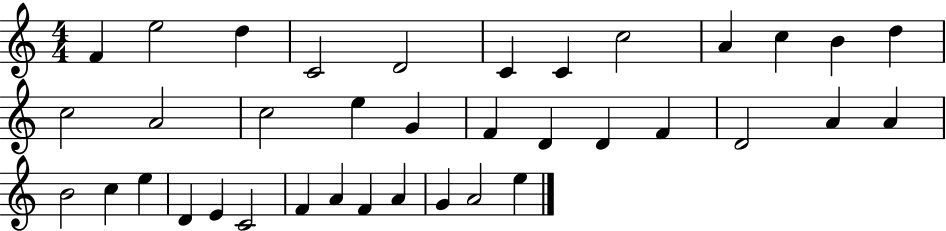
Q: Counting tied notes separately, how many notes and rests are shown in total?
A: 37